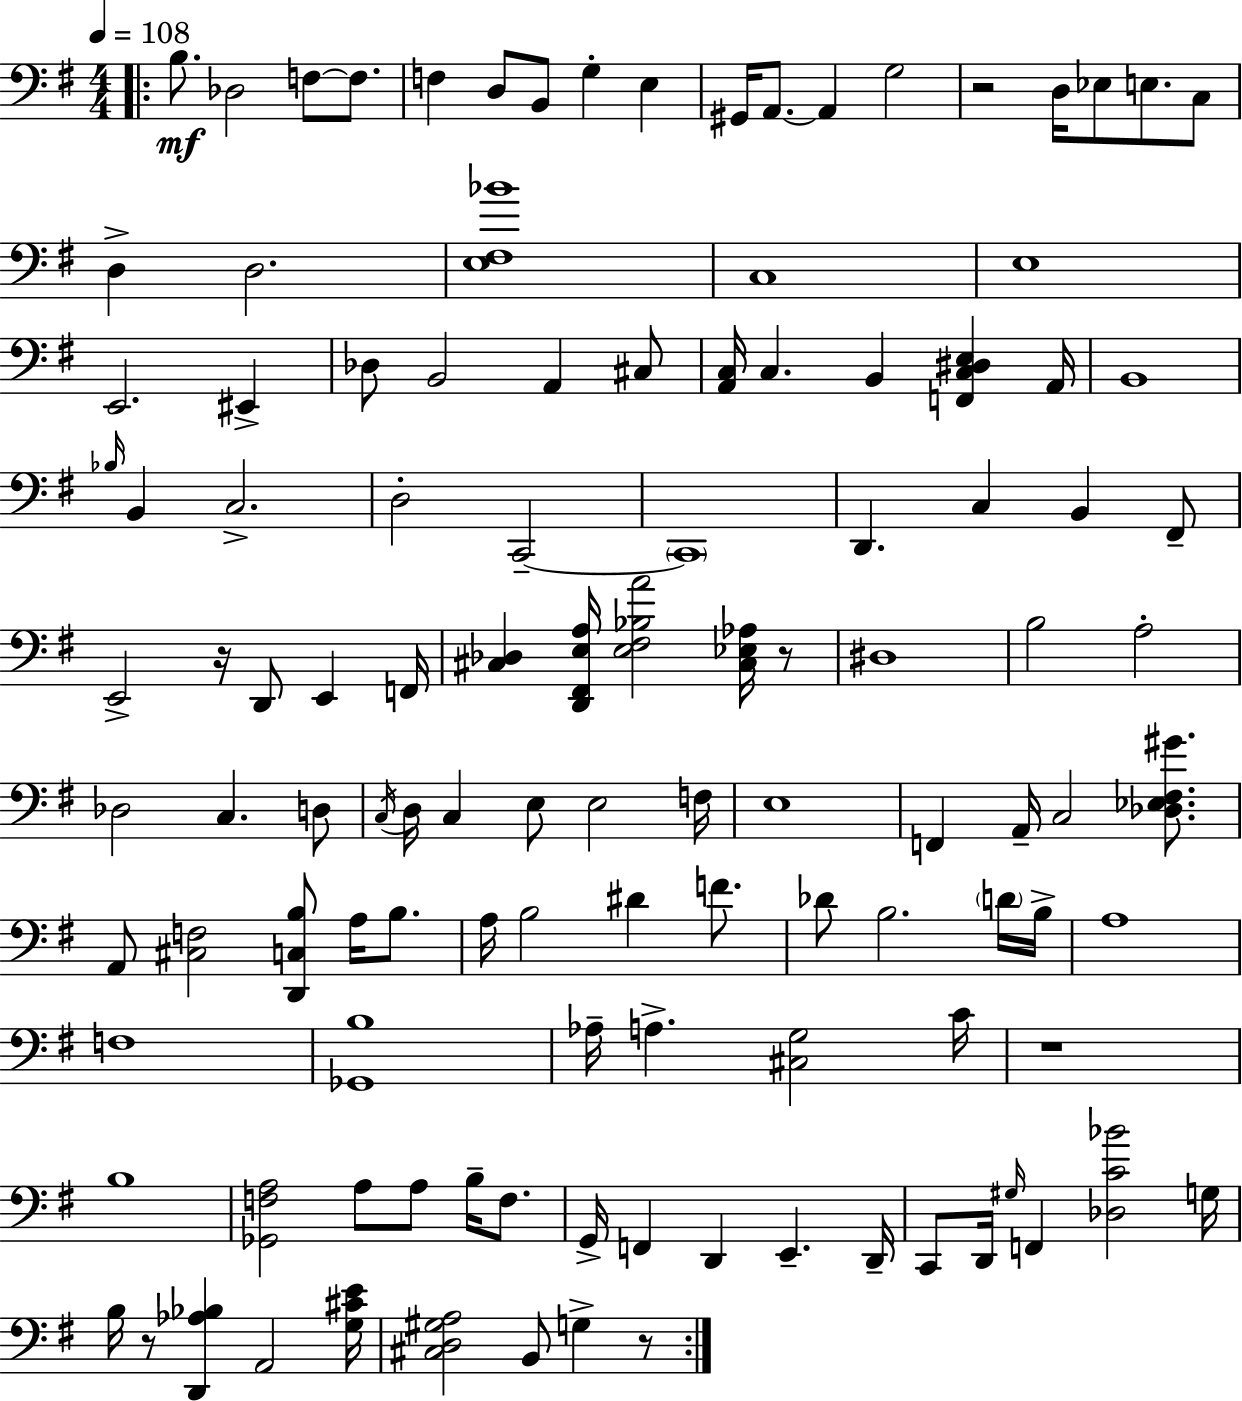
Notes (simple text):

B3/e. Db3/h F3/e F3/e. F3/q D3/e B2/e G3/q E3/q G#2/s A2/e. A2/q G3/h R/h D3/s Eb3/e E3/e. C3/e D3/q D3/h. [E3,F#3,Bb4]/w C3/w E3/w E2/h. E#2/q Db3/e B2/h A2/q C#3/e [A2,C3]/s C3/q. B2/q [F2,C3,D#3,E3]/q A2/s B2/w {Bb3/s} B2/q C3/h. D3/h C2/h C2/w D2/q. C3/q B2/q F#2/e E2/h R/s D2/e E2/q F2/s [C#3,Db3]/q [D2,F#2,E3,A3]/s [E3,F#3,Bb3,A4]/h [C#3,Eb3,Ab3]/s R/e D#3/w B3/h A3/h Db3/h C3/q. D3/e {C3/s} D3/s C3/q E3/e E3/h F3/s E3/w F2/q A2/s C3/h [Db3,Eb3,F#3,G#4]/e. A2/e [C#3,F3]/h [D2,C3,B3]/e A3/s B3/e. A3/s B3/h D#4/q F4/e. Db4/e B3/h. D4/s B3/s A3/w F3/w [Gb2,B3]/w Ab3/s A3/q. [C#3,G3]/h C4/s R/w B3/w [Gb2,F3,A3]/h A3/e A3/e B3/s F3/e. G2/s F2/q D2/q E2/q. D2/s C2/e D2/s {G#3/s} F2/q [Db3,C4,Bb4]/h G3/s B3/s R/e [D2,Ab3,Bb3]/q A2/h [G3,C#4,E4]/s [C#3,D3,G#3,A3]/h B2/e G3/q R/e